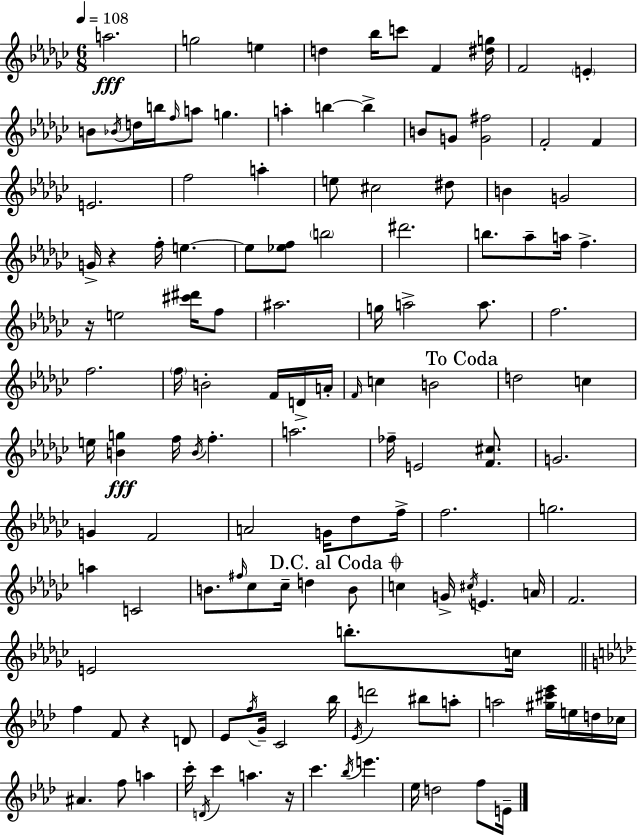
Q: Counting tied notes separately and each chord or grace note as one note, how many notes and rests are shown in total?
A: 133